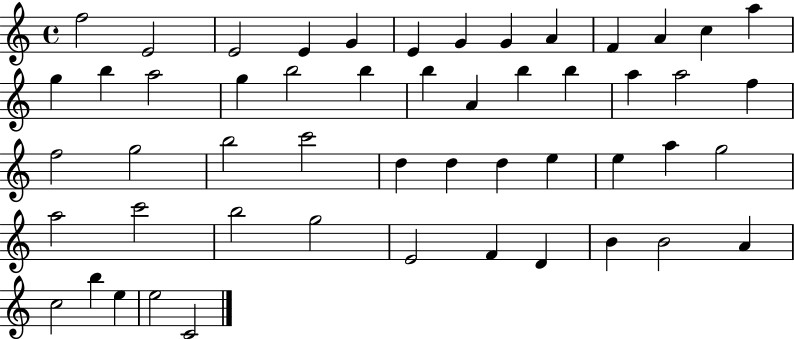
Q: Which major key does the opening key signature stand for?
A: C major